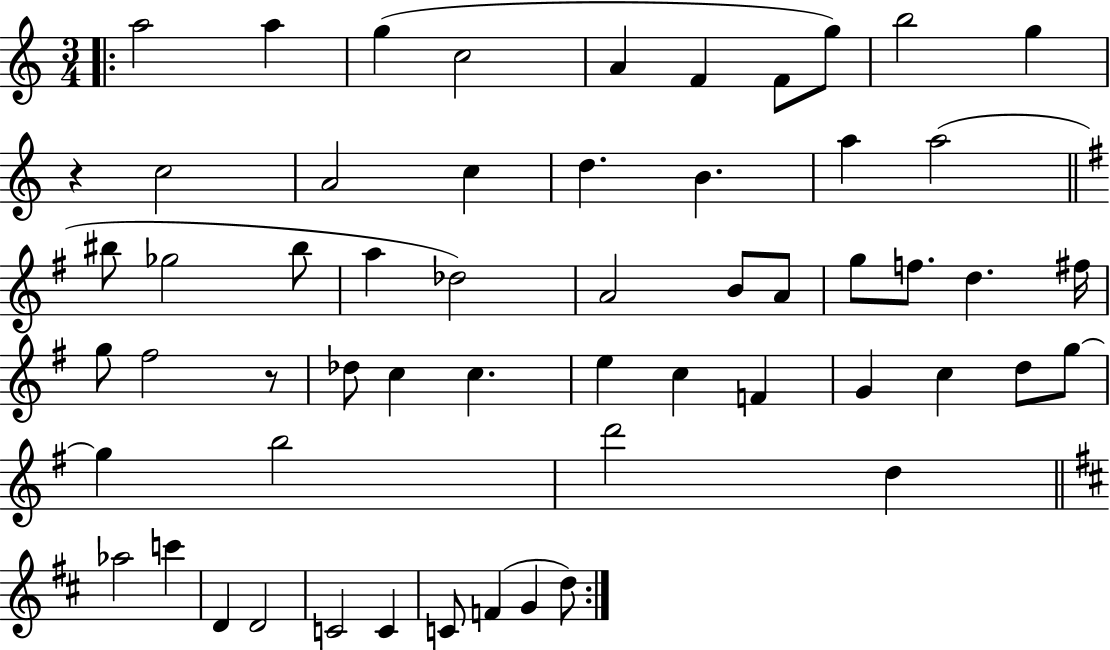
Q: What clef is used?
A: treble